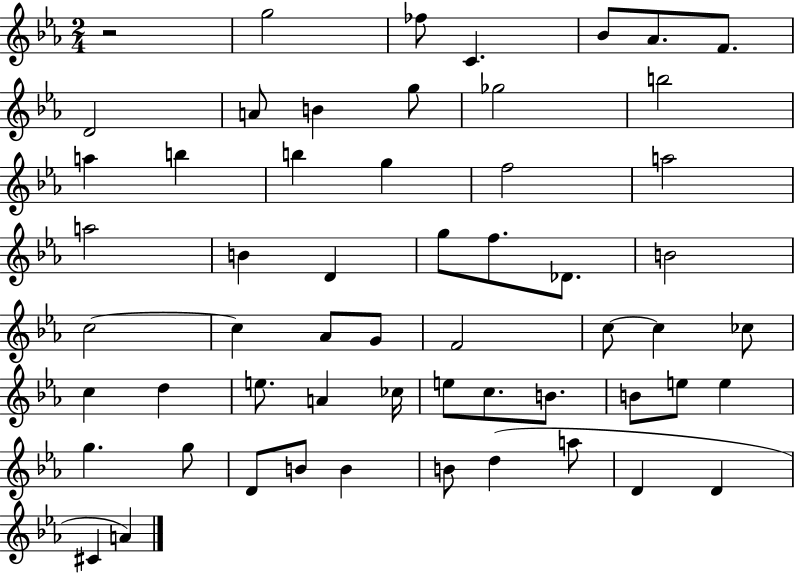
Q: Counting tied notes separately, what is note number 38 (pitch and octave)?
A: Cb5